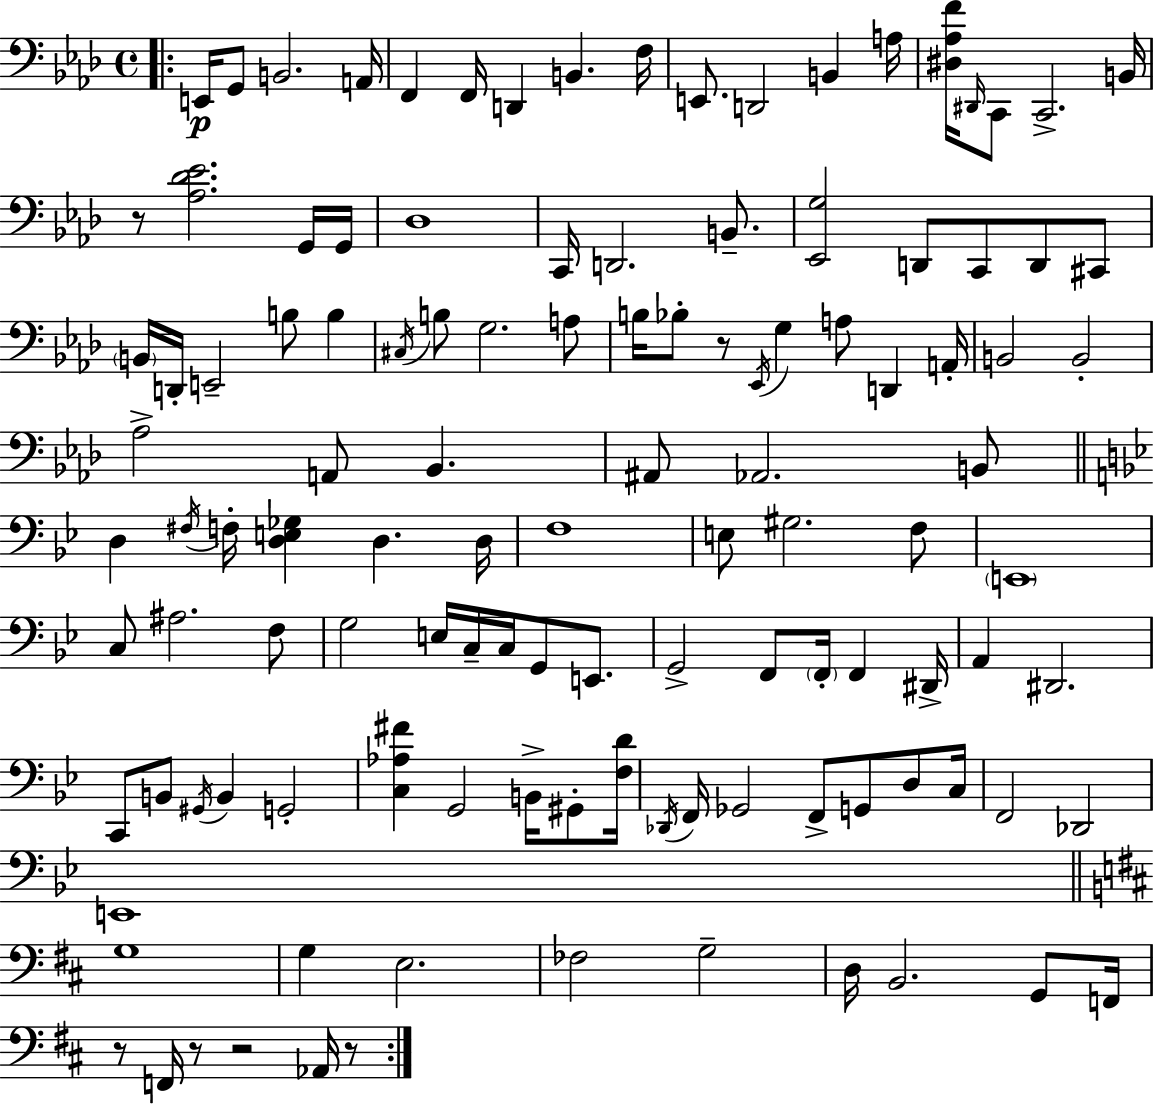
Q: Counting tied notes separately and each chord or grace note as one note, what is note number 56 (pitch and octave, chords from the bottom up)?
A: F#3